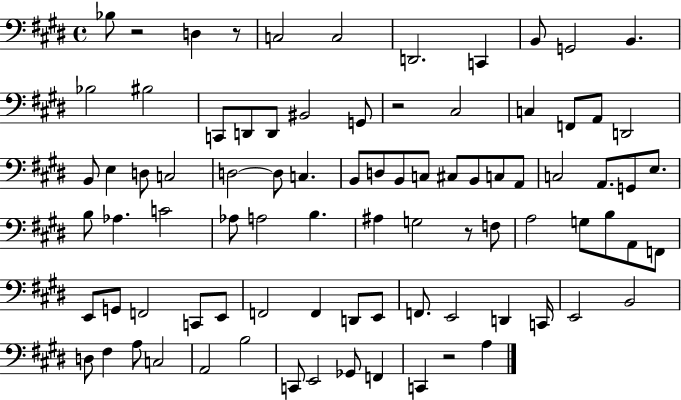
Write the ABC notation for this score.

X:1
T:
M:C
L:1/8
K:E clef=bass
_B, z4 =D,2 z | =C,4 =C,4 | =D,,6 =C,,2 | B,, =G,,4 B,,3 |
_B,4 ^B,4 | =C,, =D,, =D,, ^B,,4 =G,, | z4 C,4 | =C,2 =F,, A,, =D,,4 |
B,, E,2 =D, =C,4 | =D,4- =D, =C,3 | B,, =D, B,, =C, ^C, B,, =C, A,, | =C,4 A,,3/2 =G,, E,3/2 |
B, _A,3 =C4 | _A, =A,4 B,3 | ^A,2 =G,4 z =F, | A,4 =G, B, A,, =F,, |
E,, =G,, =F,,4 =C,, E,, | =F,,4 =F,,2 =D,, E,, | =F,,3/2 E,,4 =D,,2 =C,,/2 | E,,4 B,,4 |
=D, F,2 A, =C,4 | A,,4 B,4 | =C,, E,,4 _G,, =F,,2 | =C,,2 z4 A,2 |]